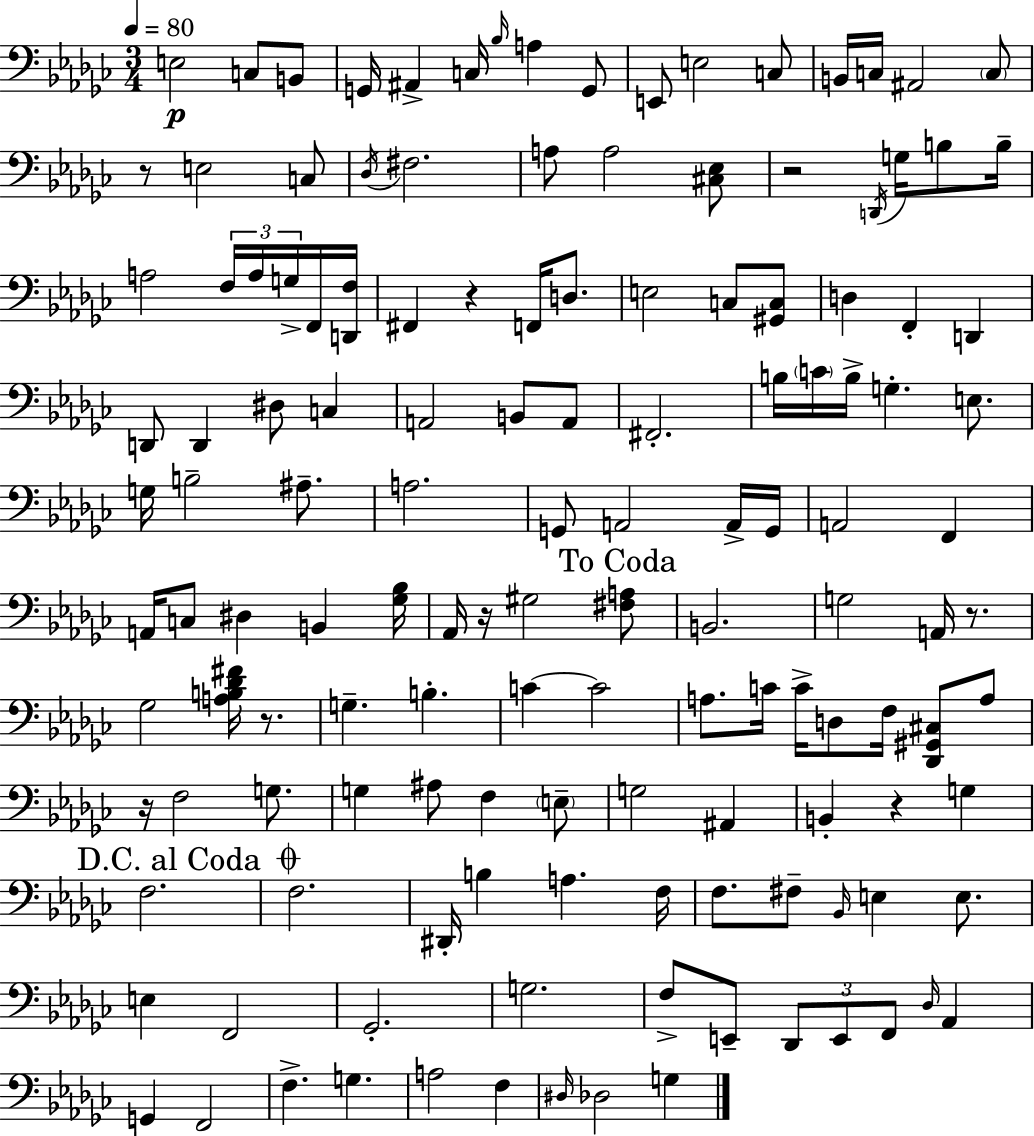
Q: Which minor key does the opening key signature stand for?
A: Eb minor